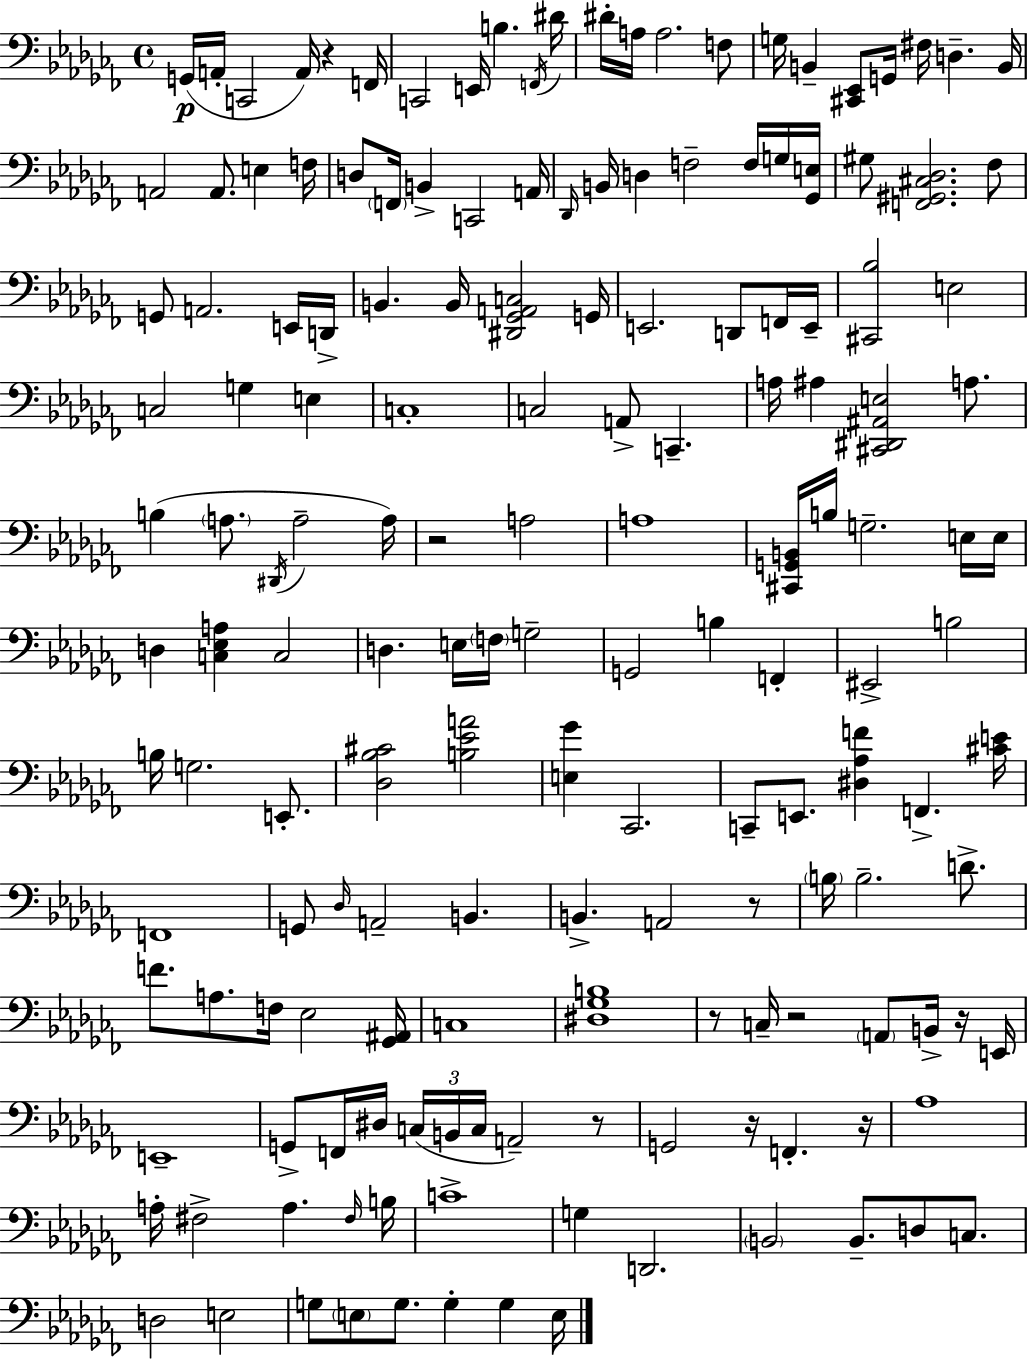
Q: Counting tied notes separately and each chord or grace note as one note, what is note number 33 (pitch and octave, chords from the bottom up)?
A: D3